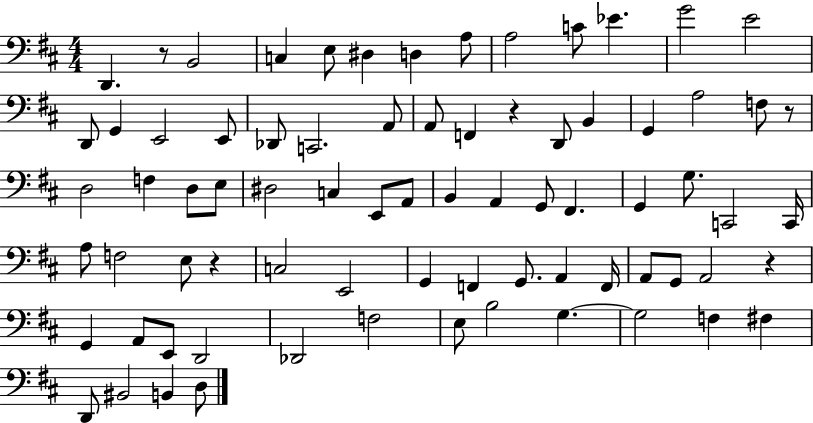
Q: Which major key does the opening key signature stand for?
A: D major